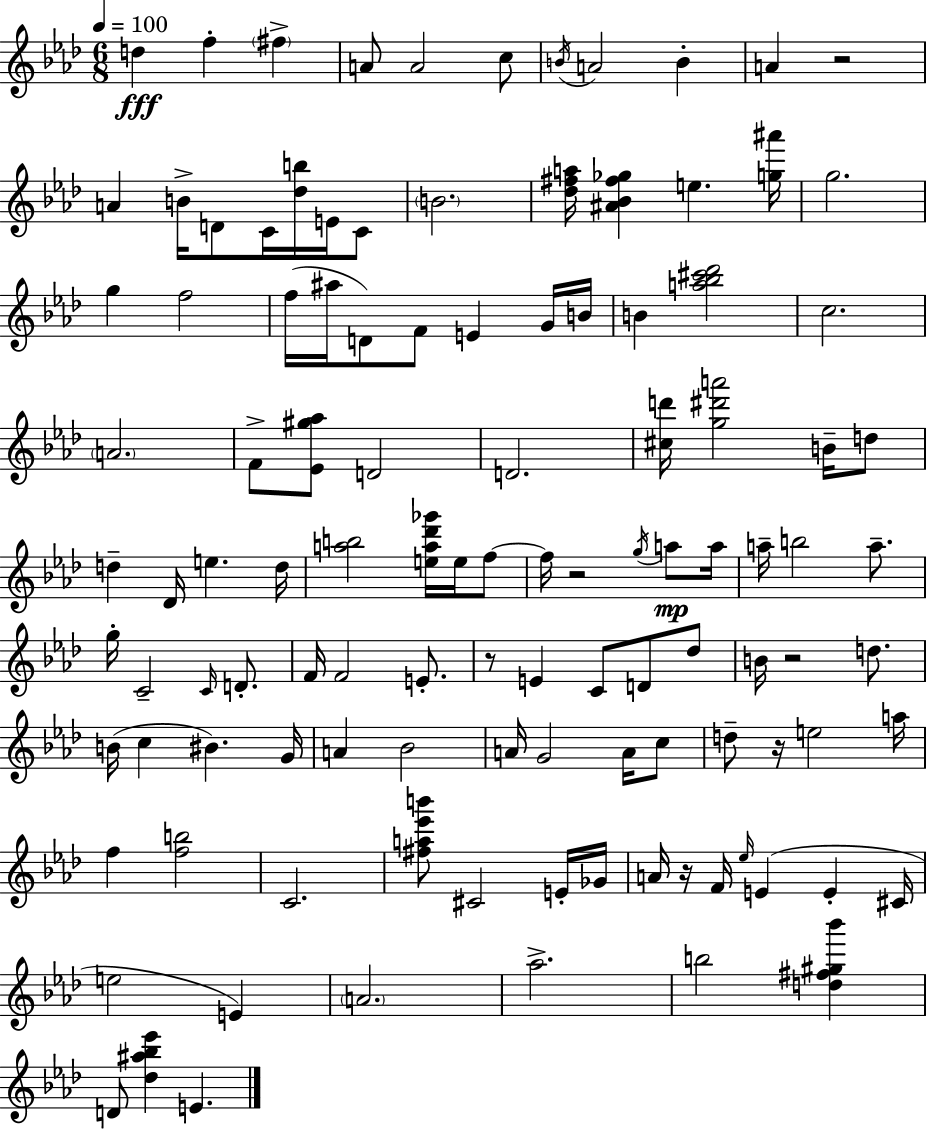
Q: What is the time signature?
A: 6/8